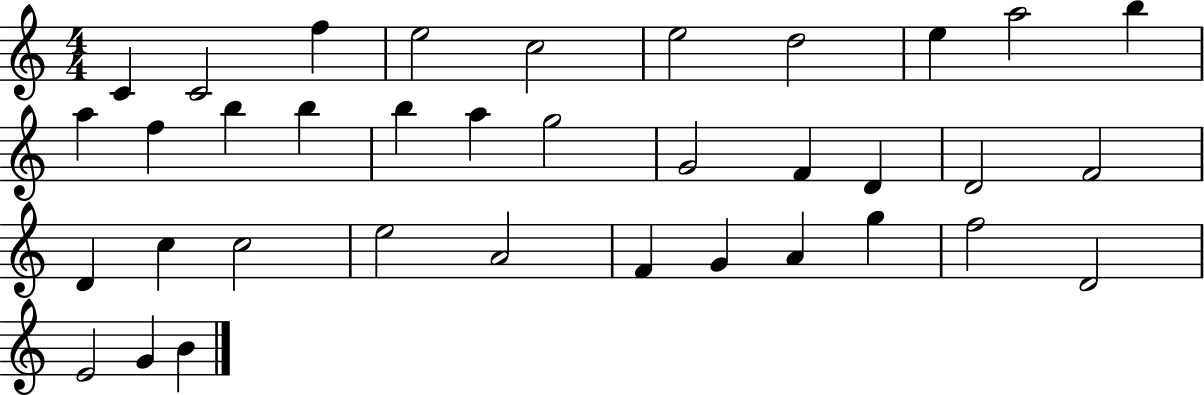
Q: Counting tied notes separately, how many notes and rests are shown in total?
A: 36